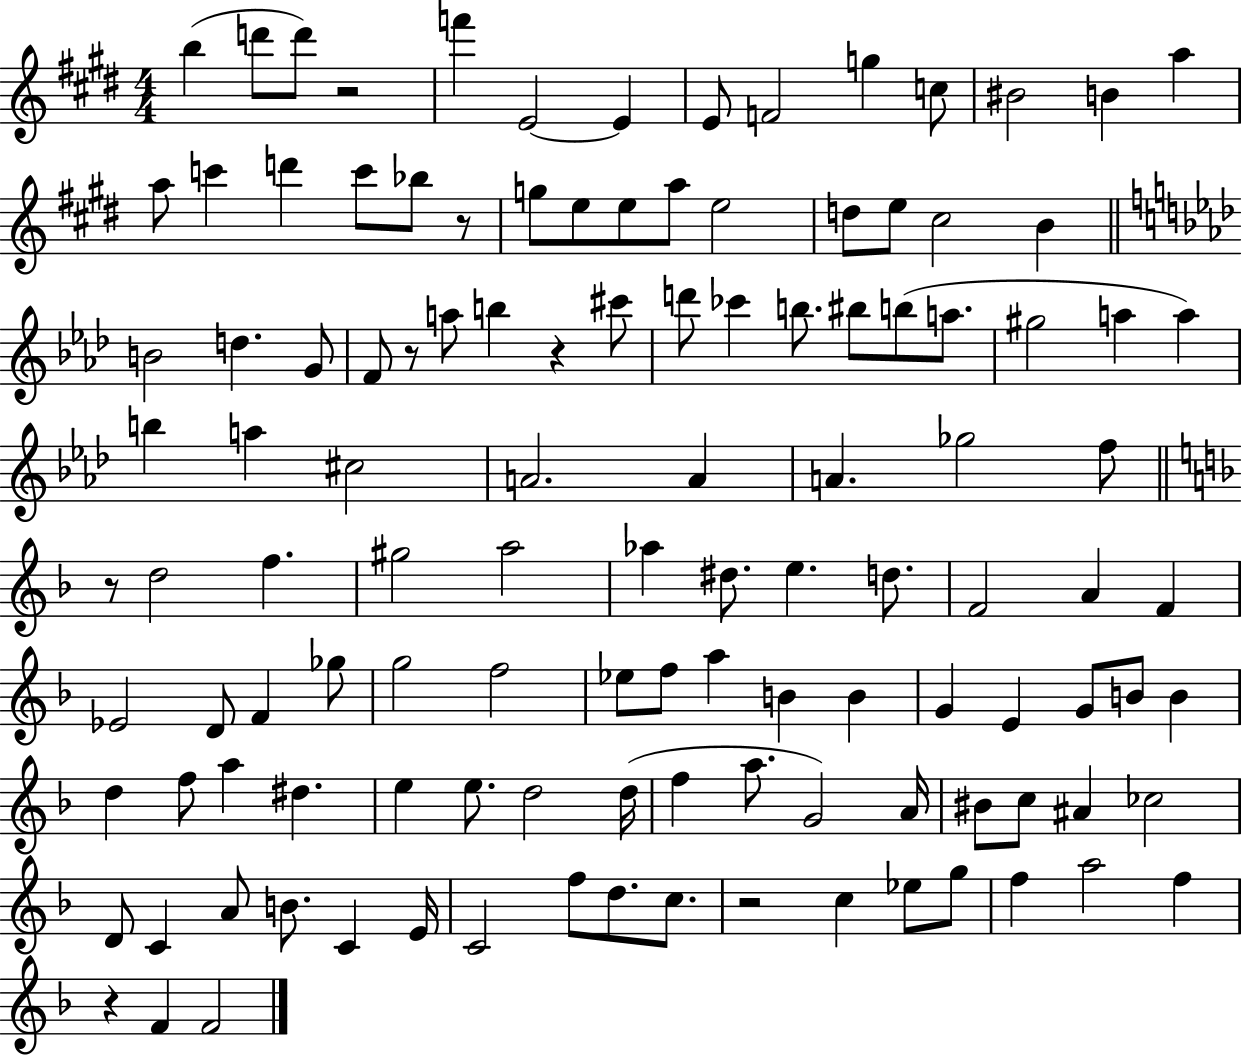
B5/q D6/e D6/e R/h F6/q E4/h E4/q E4/e F4/h G5/q C5/e B#4/h B4/q A5/q A5/e C6/q D6/q C6/e Bb5/e R/e G5/e E5/e E5/e A5/e E5/h D5/e E5/e C#5/h B4/q B4/h D5/q. G4/e F4/e R/e A5/e B5/q R/q C#6/e D6/e Cb6/q B5/e. B#5/e B5/e A5/e. G#5/h A5/q A5/q B5/q A5/q C#5/h A4/h. A4/q A4/q. Gb5/h F5/e R/e D5/h F5/q. G#5/h A5/h Ab5/q D#5/e. E5/q. D5/e. F4/h A4/q F4/q Eb4/h D4/e F4/q Gb5/e G5/h F5/h Eb5/e F5/e A5/q B4/q B4/q G4/q E4/q G4/e B4/e B4/q D5/q F5/e A5/q D#5/q. E5/q E5/e. D5/h D5/s F5/q A5/e. G4/h A4/s B#4/e C5/e A#4/q Cb5/h D4/e C4/q A4/e B4/e. C4/q E4/s C4/h F5/e D5/e. C5/e. R/h C5/q Eb5/e G5/e F5/q A5/h F5/q R/q F4/q F4/h